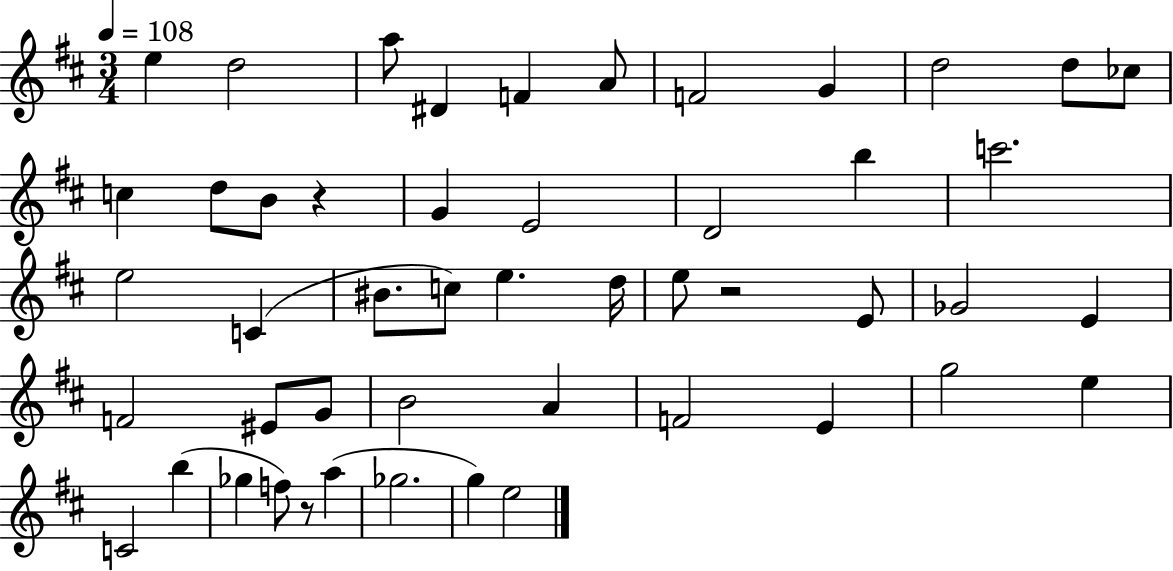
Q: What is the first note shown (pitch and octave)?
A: E5